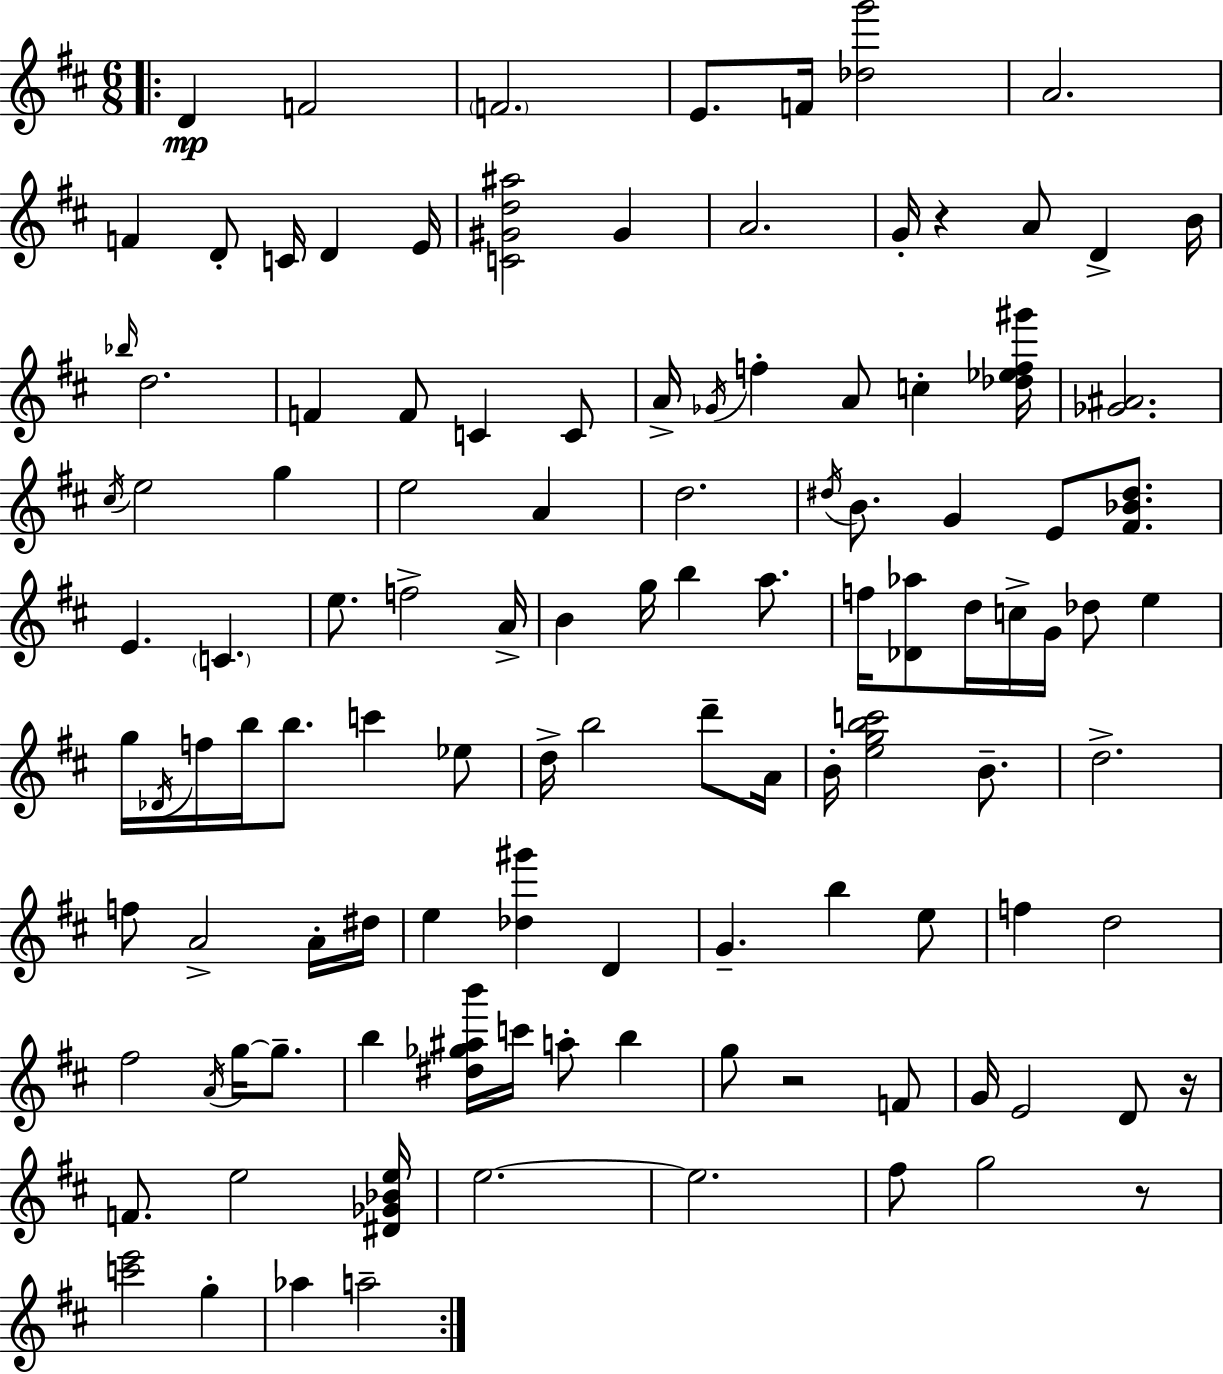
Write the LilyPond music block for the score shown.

{
  \clef treble
  \numericTimeSignature
  \time 6/8
  \key d \major
  \repeat volta 2 { \bar ".|:" d'4\mp f'2 | \parenthesize f'2. | e'8. f'16 <des'' g'''>2 | a'2. | \break f'4 d'8-. c'16 d'4 e'16 | <c' gis' d'' ais''>2 gis'4 | a'2. | g'16-. r4 a'8 d'4-> b'16 | \break \grace { bes''16 } d''2. | f'4 f'8 c'4 c'8 | a'16-> \acciaccatura { ges'16 } f''4-. a'8 c''4-. <des'' ees'' f'' gis'''>16 | <ges' ais'>2. | \break \acciaccatura { cis''16 } e''2 g''4 | e''2 a'4 | d''2. | \acciaccatura { dis''16 } b'8. g'4 e'8 <fis' bes' dis''>8. | \break e'4. \parenthesize c'4. | e''8. f''2-> a'16-> | b'4 g''16 b''4 a''8. | f''16 <des' aes''>8 d''16 c''16-> g'16 des''8 e''4 | \break g''16 \acciaccatura { des'16 } f''16 b''16 b''8. c'''4 ees''8 | d''16-> b''2 d'''8-- a'16 | b'16-. <e'' g'' b'' c'''>2 b'8.-- | d''2.-> | \break f''8 a'2-> a'16-. dis''16 | e''4 <des'' gis'''>4 d'4 | g'4.-- b''4 e''8 | f''4 d''2 | \break fis''2 \acciaccatura { a'16 } g''16~ g''8.-- | b''4 <dis'' ges'' ais'' b'''>16 c'''16 a''8-. b''4 | g''8 r2 f'8 | g'16 e'2 d'8 r16 | \break f'8. e''2 <dis' ges' bes' e''>16 | e''2.~ | e''2. | fis''8 g''2 r8 | \break <c''' e'''>2 g''4-. | aes''4 a''2-- | }
}